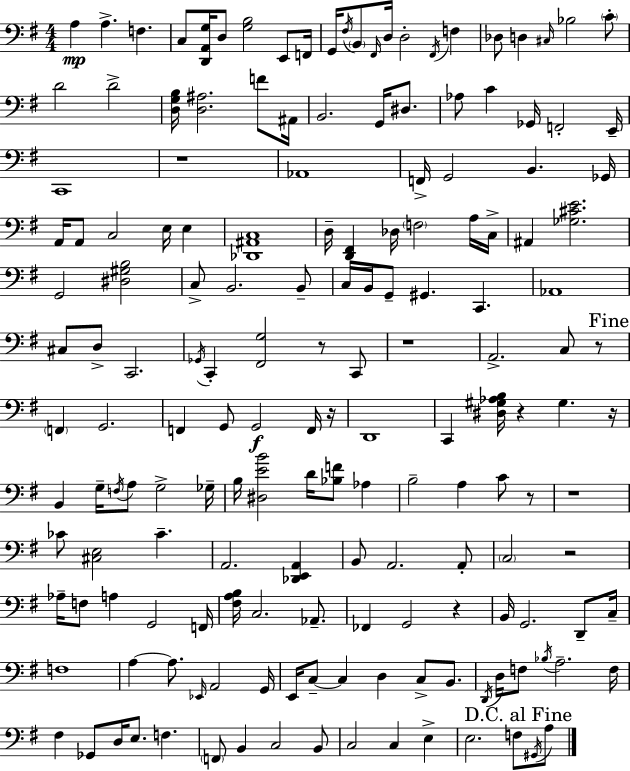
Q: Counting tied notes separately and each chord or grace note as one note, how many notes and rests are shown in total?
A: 168